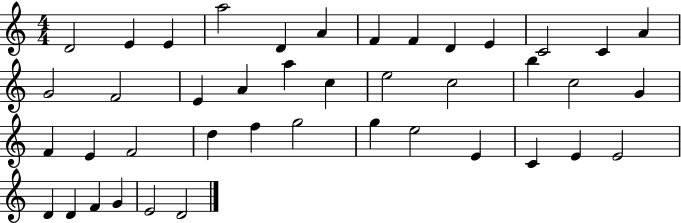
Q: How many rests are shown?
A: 0